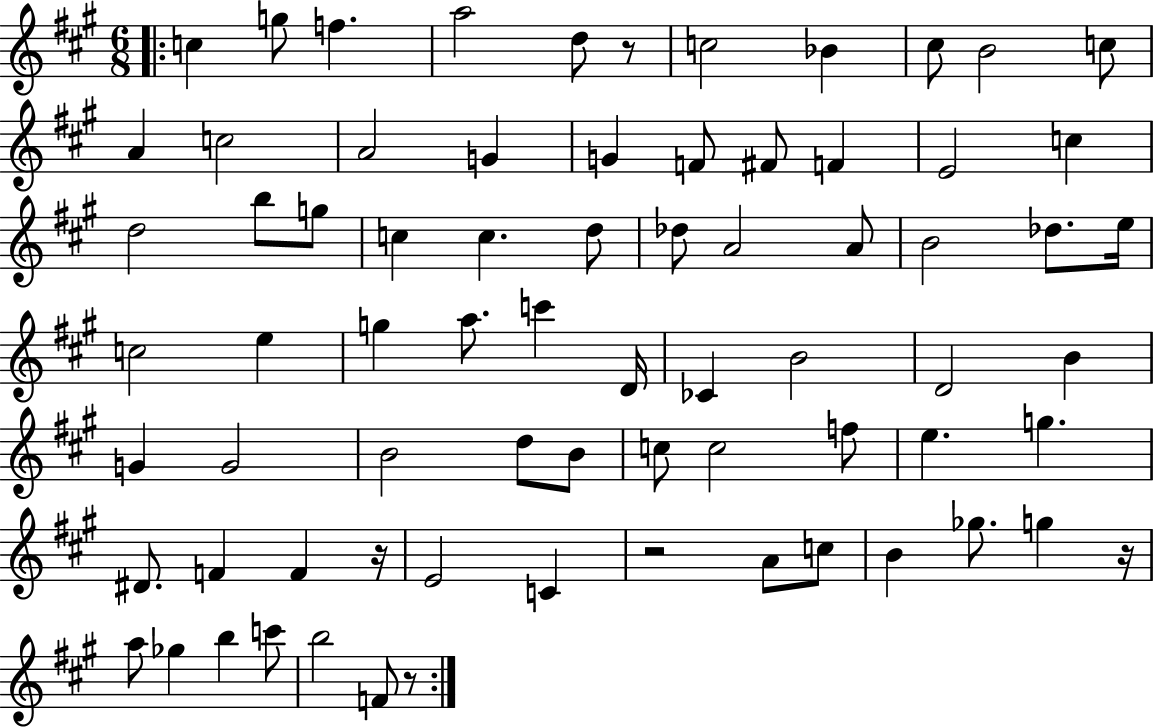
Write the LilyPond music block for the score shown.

{
  \clef treble
  \numericTimeSignature
  \time 6/8
  \key a \major
  \repeat volta 2 { \bar ".|:" c''4 g''8 f''4. | a''2 d''8 r8 | c''2 bes'4 | cis''8 b'2 c''8 | \break a'4 c''2 | a'2 g'4 | g'4 f'8 fis'8 f'4 | e'2 c''4 | \break d''2 b''8 g''8 | c''4 c''4. d''8 | des''8 a'2 a'8 | b'2 des''8. e''16 | \break c''2 e''4 | g''4 a''8. c'''4 d'16 | ces'4 b'2 | d'2 b'4 | \break g'4 g'2 | b'2 d''8 b'8 | c''8 c''2 f''8 | e''4. g''4. | \break dis'8. f'4 f'4 r16 | e'2 c'4 | r2 a'8 c''8 | b'4 ges''8. g''4 r16 | \break a''8 ges''4 b''4 c'''8 | b''2 f'8 r8 | }
}